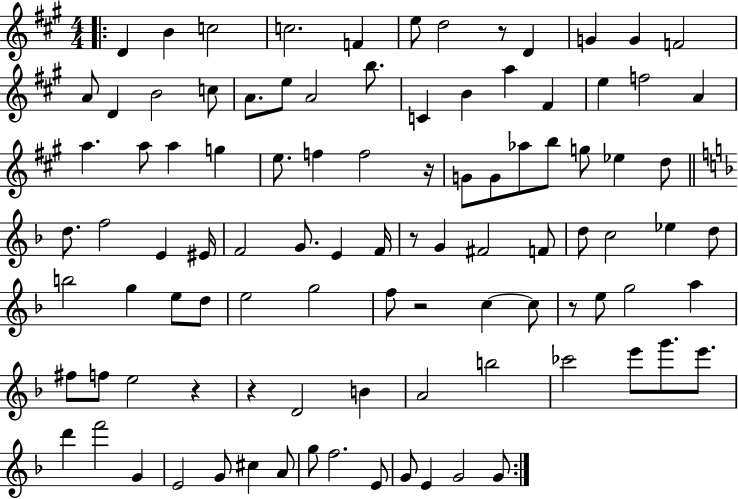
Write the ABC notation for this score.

X:1
T:
M:4/4
L:1/8
K:A
|: D2 B2 =c4 | =c6 =F2 | e d4 z D2 | =G2 =G2 =F4 |
A D2 B4 =c | A3/2 e A4 b3/2 | =C2 B2 a2 F2 | e2 =f4 A2 |
a3 a a2 =g2 | e3/2 =f2 =f4 z/2 | =G =G _a b =g _e2 d ||
K:F
d3/2 f4 E2 ^E/2 | F4 G3/2 E2 F/2 | z G2 ^F4 =F | d c4 _e2 d |
=b4 g2 e d | e4 g4 | f z4 c2- c | z e g4 a2 |
^f =f e4 z2 | z2 D4 =B2 | A4 =b4 | _c'4 e' g'3/2 e'3/2 |
d'2 f'4 G2 | E4 G ^c2 A | g f6 E | G E2 G4 G :|